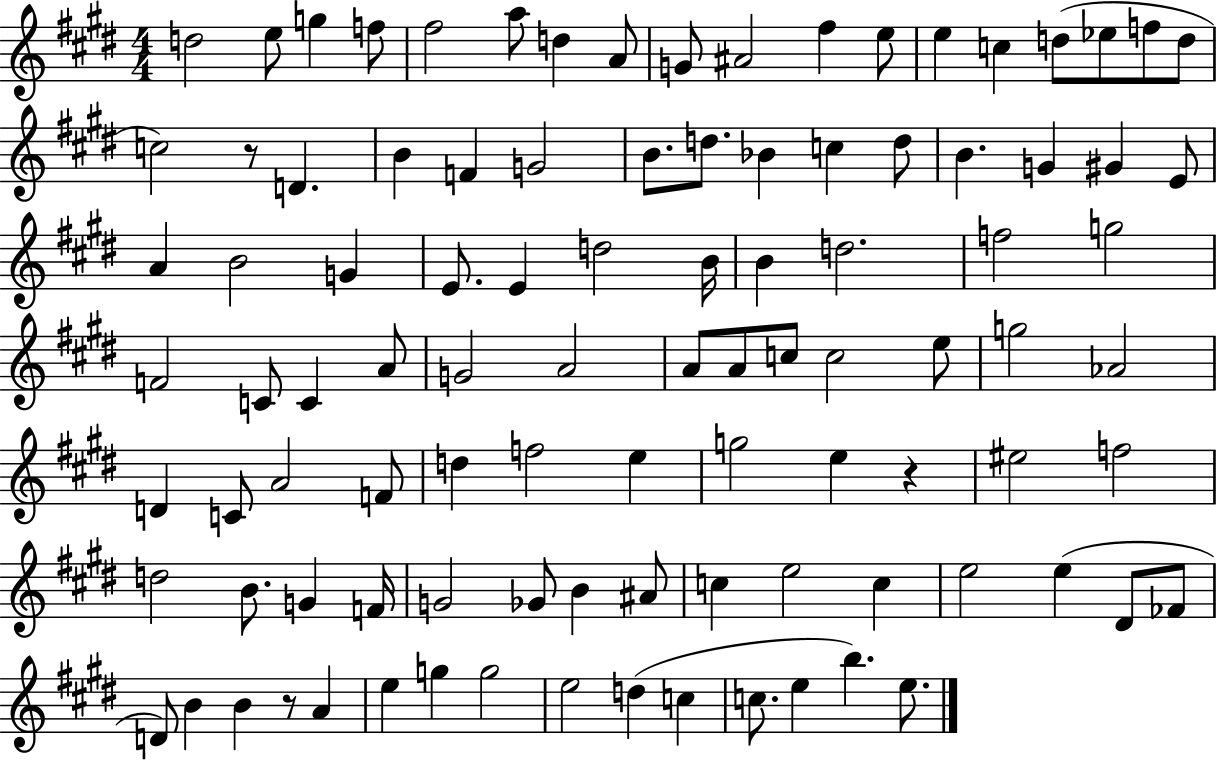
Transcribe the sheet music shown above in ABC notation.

X:1
T:
M:4/4
L:1/8
K:E
=d4 e =g2 =f | f4 a =d2 A | =G ^A4 f2 e | e2 =c2 (=d _e =f =d |
=c4) z =D3 | B2 =F2 =G4 | B3/2 =d3/2 _B2 =c2 =d | B3 =G2 ^G2 E |
A2 B4 =G2 | E3/2 E2 =d4 B/2 | B2 =d6 | =f4 =g4 |
=F4 =C =C2 A | =G4 A4 | A A =c =c4 e | =g4 _A4 |
=D2 =C A4 =F | =d2 =f4 e2 | =g4 e2 z2 | ^e4 =f4 |
=d4 B3/2 =G2 =F/2 | =G4 _G B2 ^A | =c2 e4 =c2 | e4 (e2 D _F |
=D) B2 B2 z A2 | e2 =g2 =g4 | e4 (=d2 =c2 | =c3/2 e2 b3) e3/2 |]